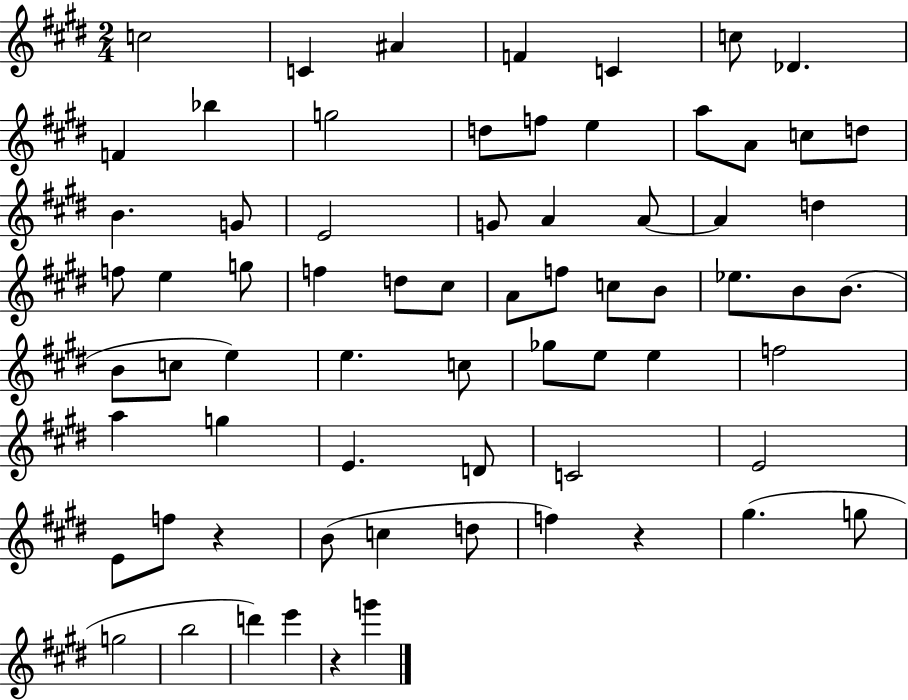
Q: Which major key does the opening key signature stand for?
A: E major